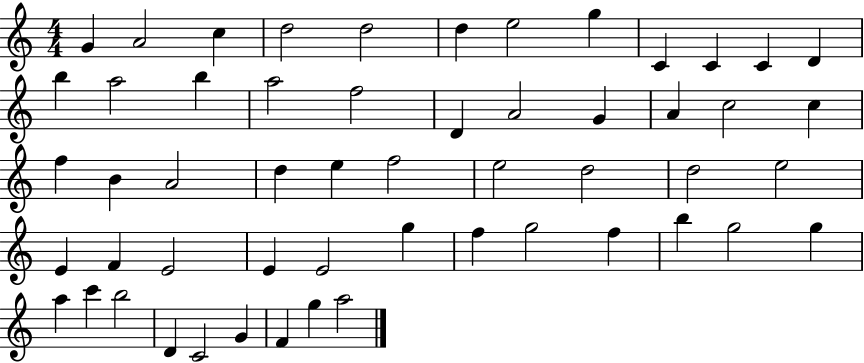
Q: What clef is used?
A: treble